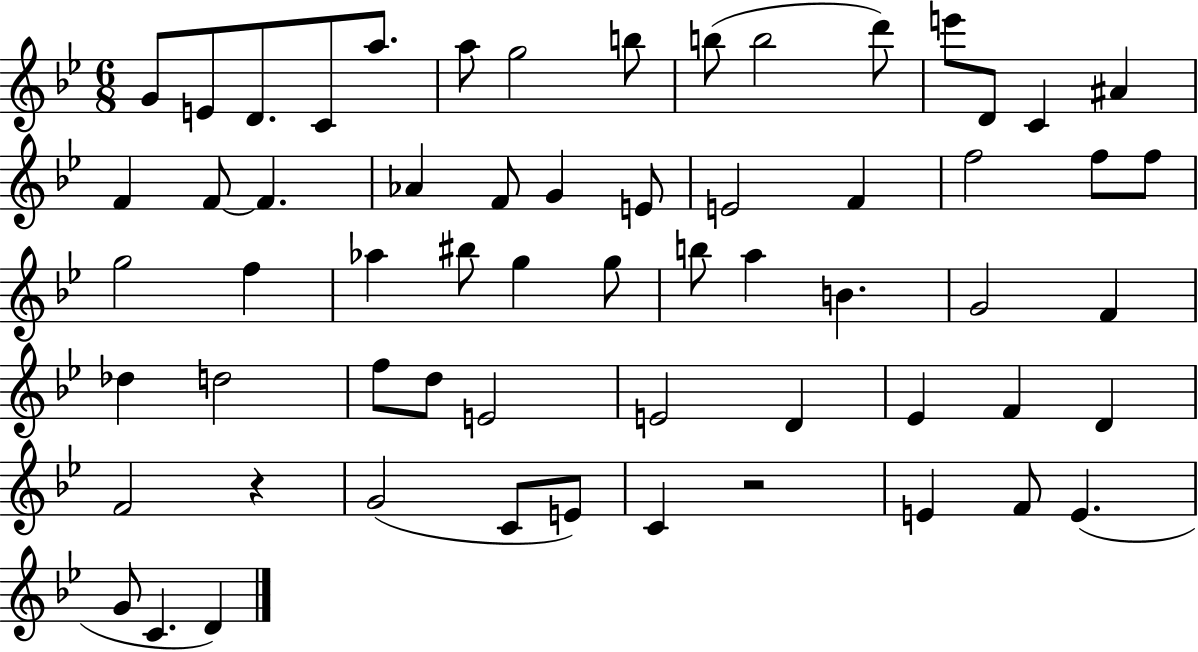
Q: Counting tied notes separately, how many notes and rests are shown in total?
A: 61